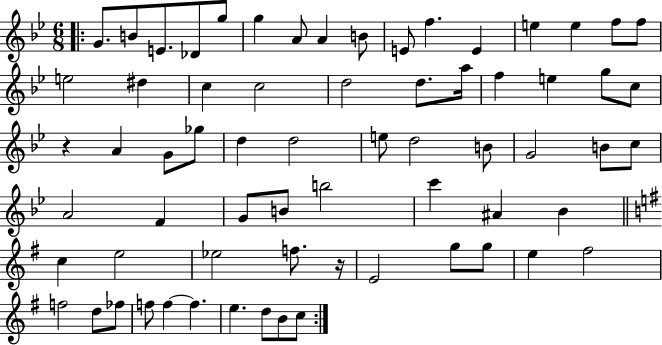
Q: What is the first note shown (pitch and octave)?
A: G4